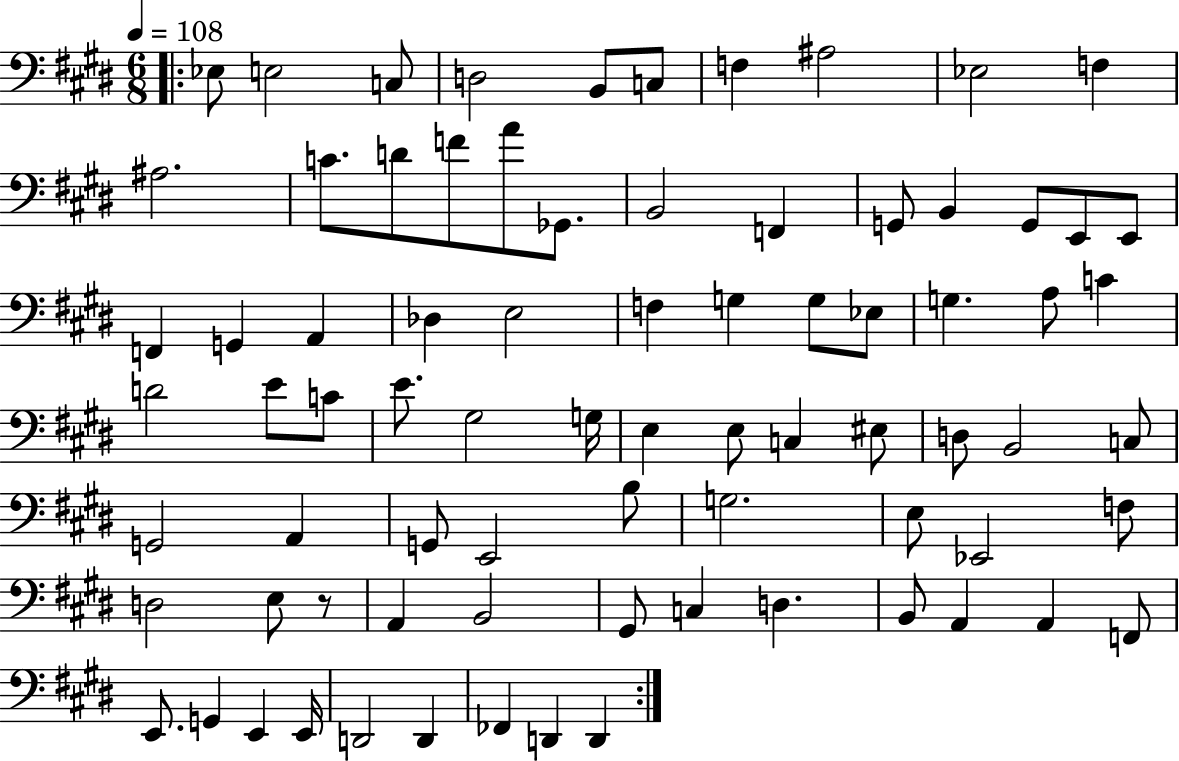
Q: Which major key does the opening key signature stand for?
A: E major